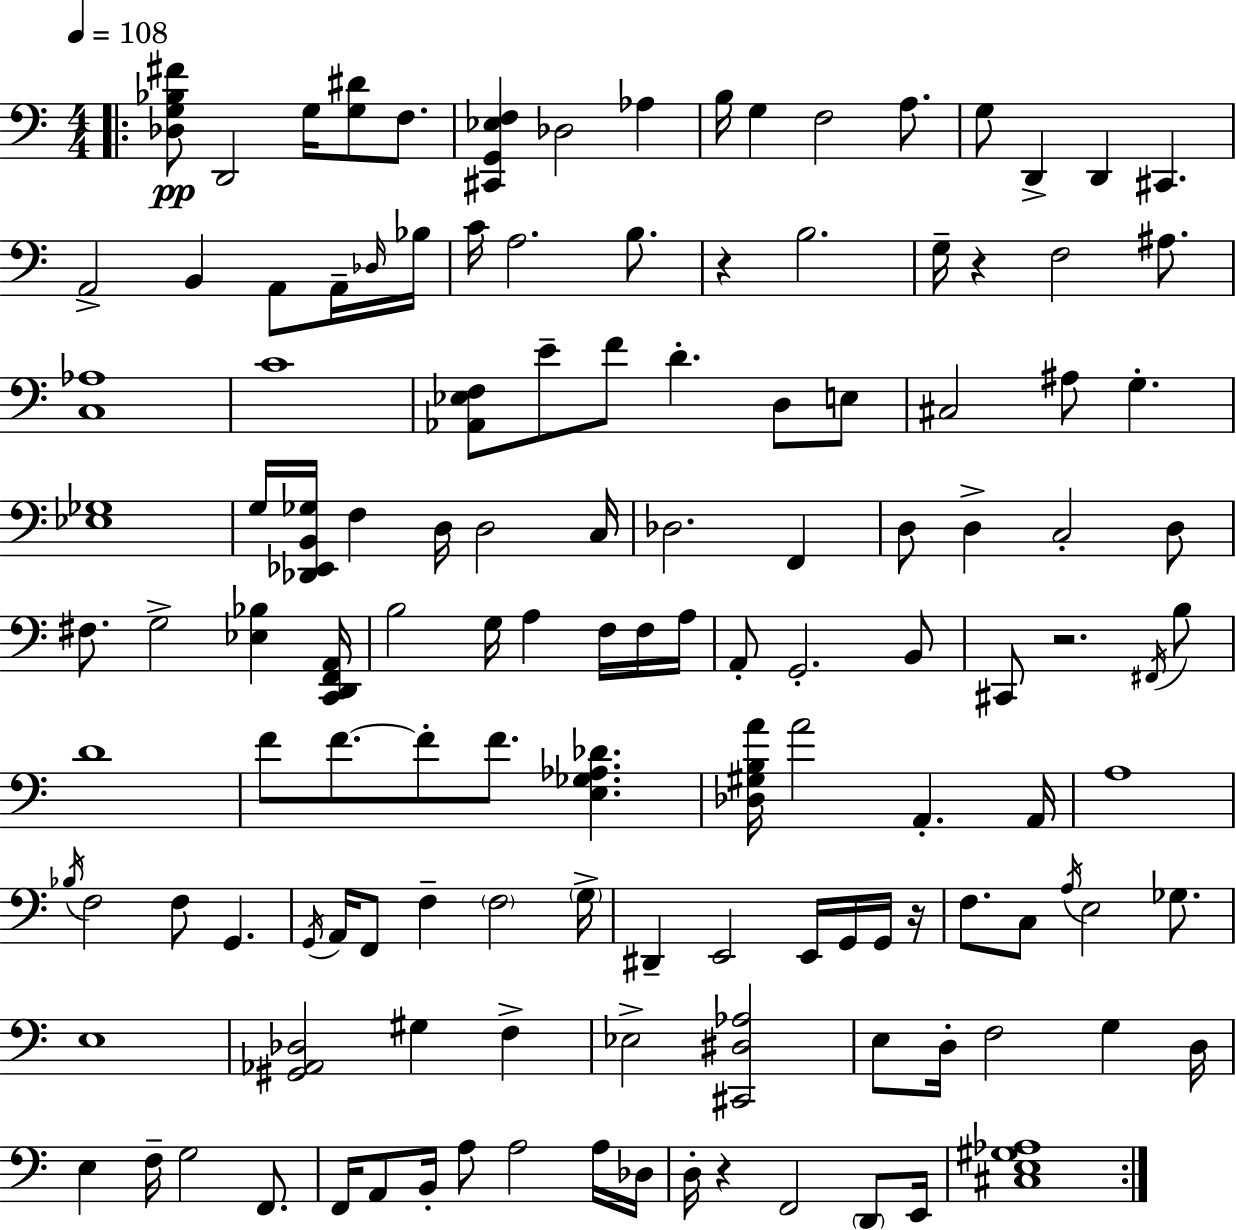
X:1
T:
M:4/4
L:1/8
Q:1/4=108
K:Am clef=bass
|: !pp![_D,G,_B,^F] =D,,4 G,/2 [G,^D] =F,3/2 | [^C,,G,,_E,F,]2 _D,4 _A,2 | B,/2 G,2 F,4 A,3/2 | G, !accent!D,,2 D,,2 ^C,,3 |
!accent!A,,4 B,,2 A,, !tenuto!A,,/2 {_D,/2} _B,/2 | C/2 A,6 B,3/2 | z2 B,6 | !tenuto!G,/2 z2 F,4 ^A,3/2 |
[C,_A,]8 | C8 | [_A,,_E,F,] !tenuto!=E F .D3 D, =E, | ^C,4 ^A, .G,3 |
[_E,_G,]8 | G,/2 [_D,,_E,,B,,_G,]/2 F,2 =D,/2 =D,4 C,/2 | _D,6 F,,2 | D, !accent!D,2 .C,4 D, |
^F,3/2 !accent!G,4 [_E,_B,]2 [C,,D,,=F,,A,,]/2 | B,4 G,/2 A,2 F,/2 F,/2 A,/2 | .A,, .G,,6 B,, | ^C,, z6 {/^F,,/2} B, |
D8 | F F3/2- .F F3/2 [E,_G,_A,_D]3 | [_D,^G,B,A]/2 A4 .A,,3 A,,/2 | A,8 |
{/_B,/2} F,4 F, G,,3 | {/G,,/2} A,,/2 F,, !tenuto!F,2 F,4 !accent!G,/2 | !tenuto!^D,,2 E,,4 E,,/2 G,,/2 G,,/2 z/2 | F,3/2 C, {/A,/2} E,4 _G,3/2 |
E,8 | [^G,,_A,,_D,]4 ^G,2 !accent!F,2 | !accent!_E,4 [^C,,^D,_A,]4 | E, .D,/2 F,4 G,2 D,/2 |
E,2 !tenuto!F,/2 G,4 F,,3/2 | F,,/2 A,, .B,,/2 A, A,4 A,/2 _D,/2 | .D,/2 z2 F,,4 D,, E,,/2 | [^C,E,^G,_A,]8 :|